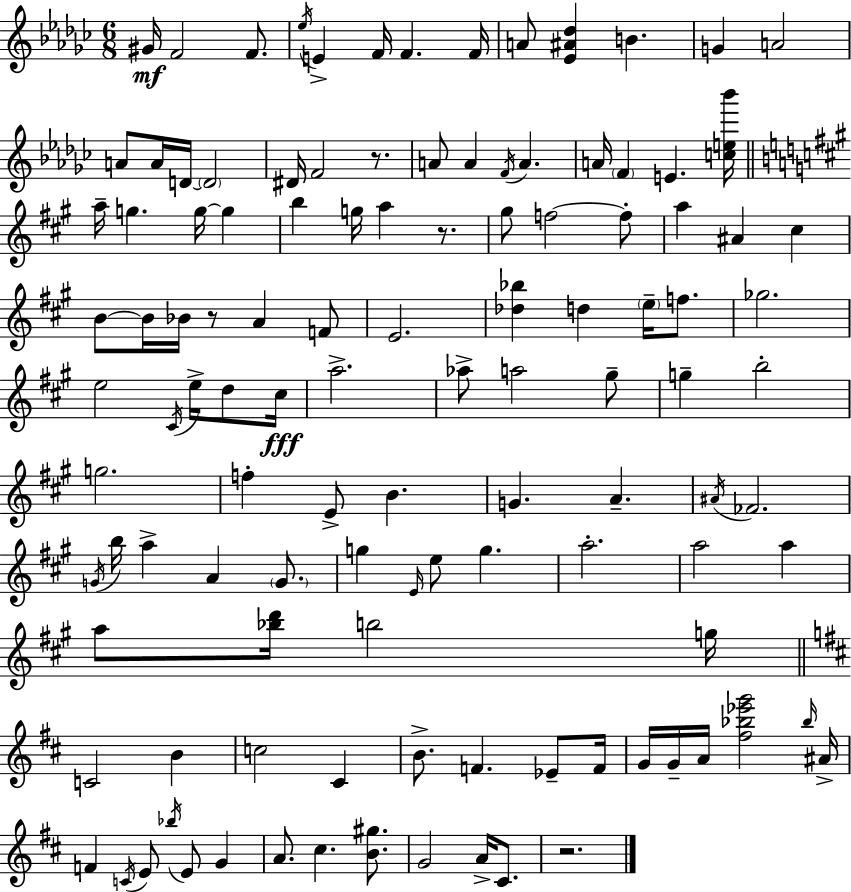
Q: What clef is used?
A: treble